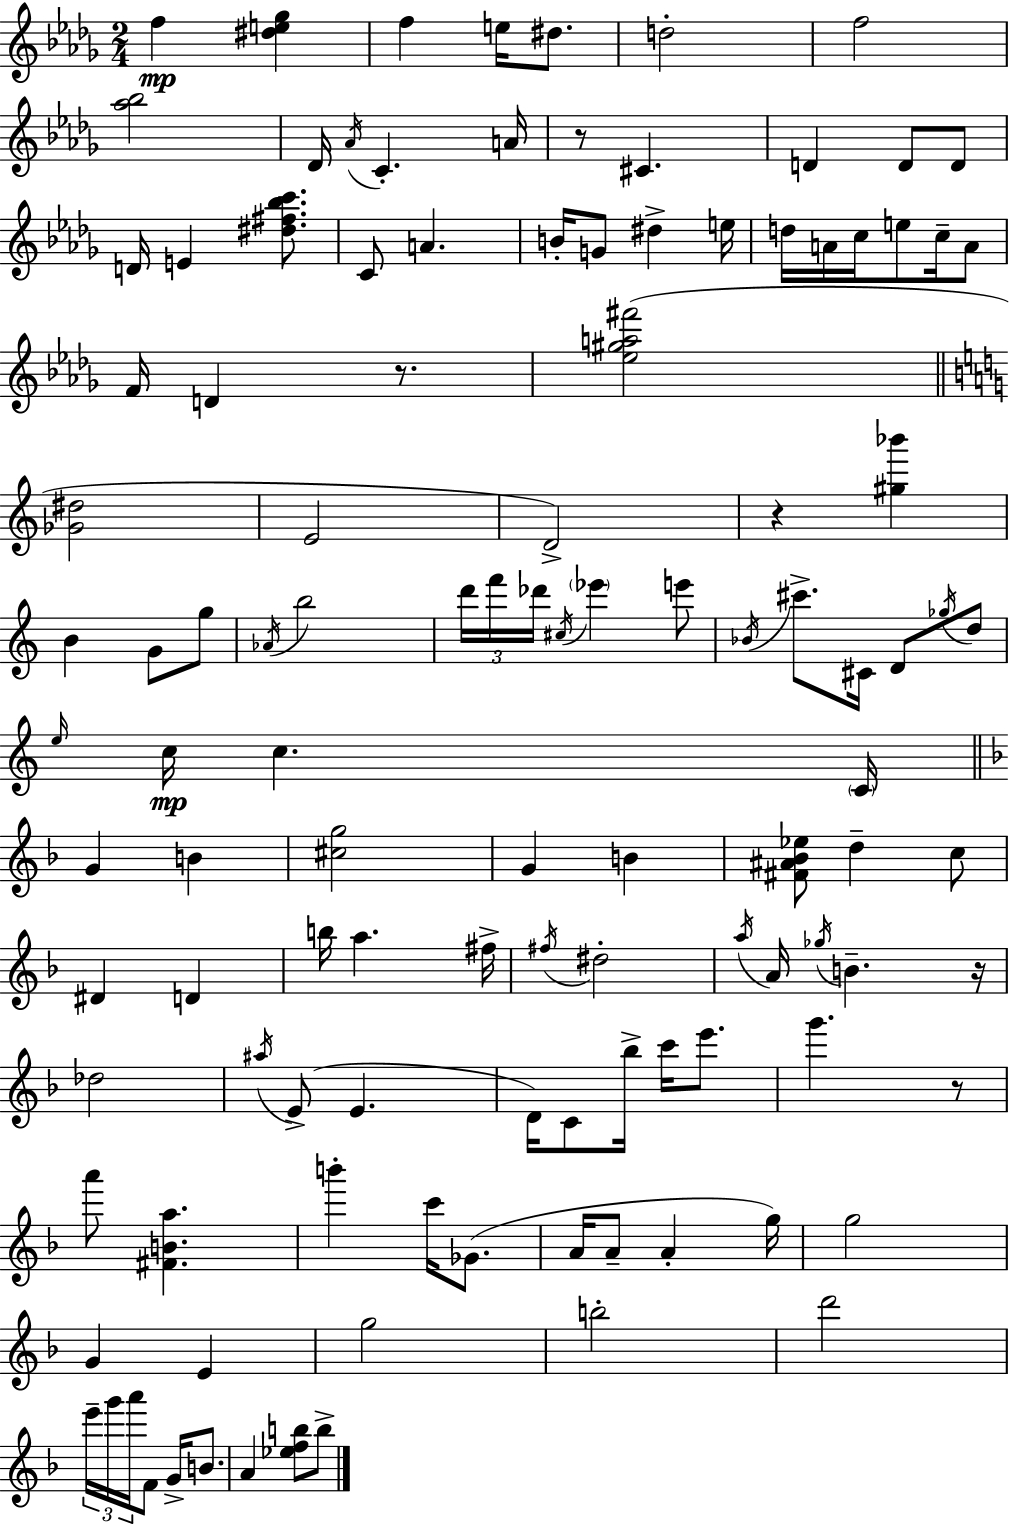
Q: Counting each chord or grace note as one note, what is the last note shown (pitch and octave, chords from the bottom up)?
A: B5